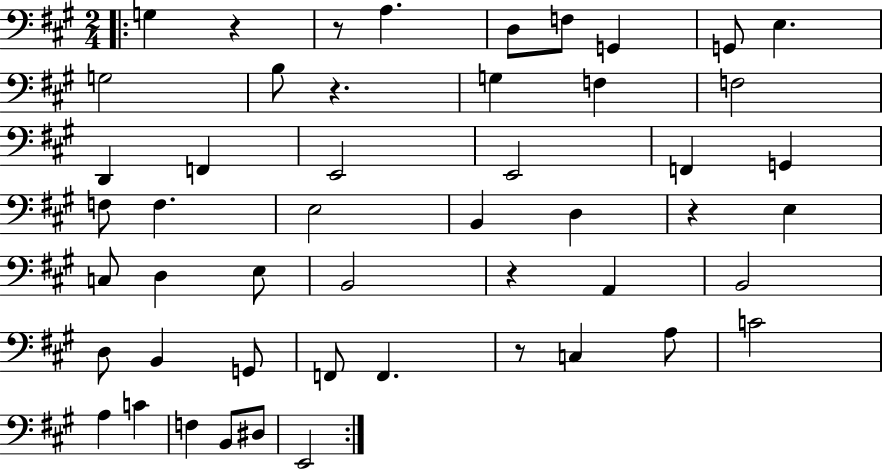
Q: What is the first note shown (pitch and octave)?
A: G3